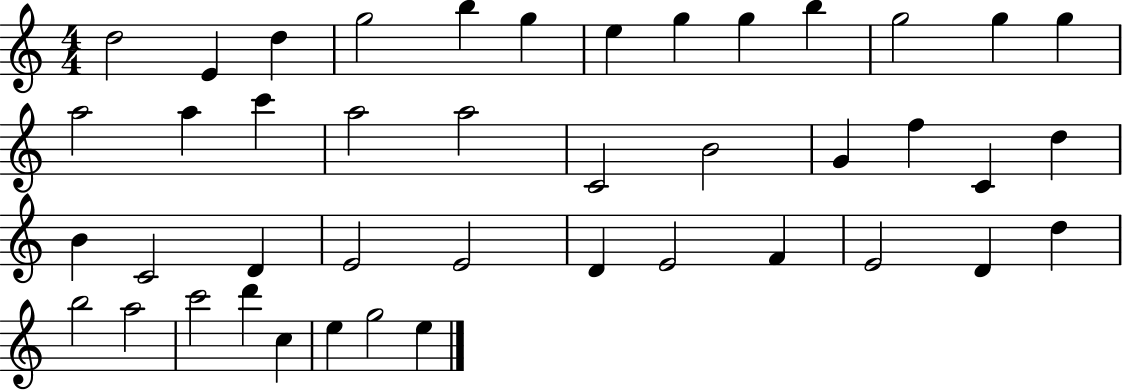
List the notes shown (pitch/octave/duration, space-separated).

D5/h E4/q D5/q G5/h B5/q G5/q E5/q G5/q G5/q B5/q G5/h G5/q G5/q A5/h A5/q C6/q A5/h A5/h C4/h B4/h G4/q F5/q C4/q D5/q B4/q C4/h D4/q E4/h E4/h D4/q E4/h F4/q E4/h D4/q D5/q B5/h A5/h C6/h D6/q C5/q E5/q G5/h E5/q